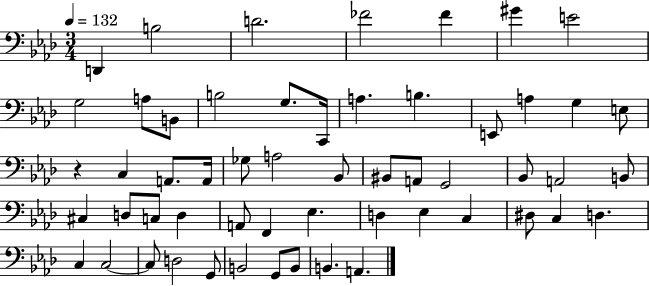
{
  \clef bass
  \numericTimeSignature
  \time 3/4
  \key aes \major
  \tempo 4 = 132
  d,4 b2 | d'2. | fes'2 fes'4 | gis'4 e'2 | \break g2 a8 b,8 | b2 g8. c,16 | a4. b4. | e,8 a4 g4 e8 | \break r4 c4 a,8. a,16 | ges8 a2 bes,8 | bis,8 a,8 g,2 | bes,8 a,2 b,8 | \break cis4 d8 c8 d4 | a,8 f,4 ees4. | d4 ees4 c4 | dis8 c4 d4. | \break c4 c2~ | c8 d2 g,8 | b,2 g,8 b,8 | b,4. a,4. | \break \bar "|."
}